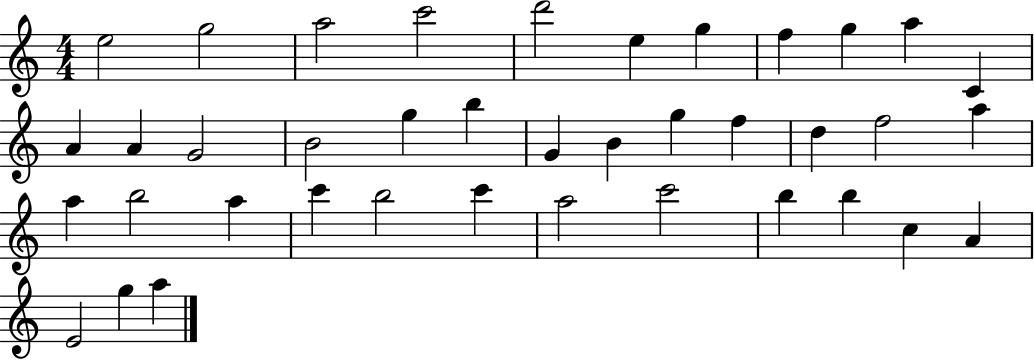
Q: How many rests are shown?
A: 0